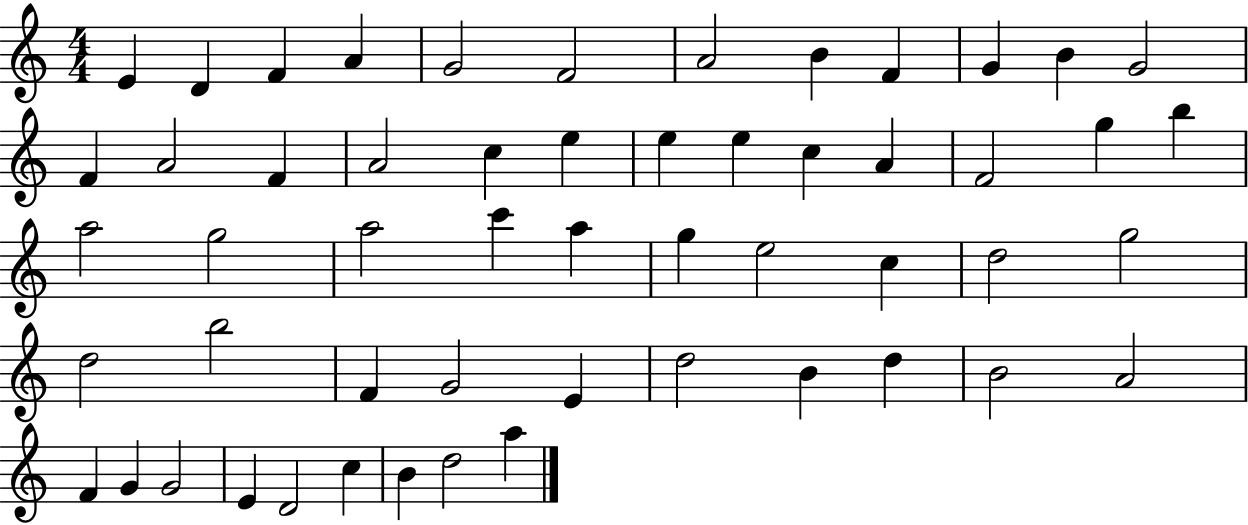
E4/q D4/q F4/q A4/q G4/h F4/h A4/h B4/q F4/q G4/q B4/q G4/h F4/q A4/h F4/q A4/h C5/q E5/q E5/q E5/q C5/q A4/q F4/h G5/q B5/q A5/h G5/h A5/h C6/q A5/q G5/q E5/h C5/q D5/h G5/h D5/h B5/h F4/q G4/h E4/q D5/h B4/q D5/q B4/h A4/h F4/q G4/q G4/h E4/q D4/h C5/q B4/q D5/h A5/q